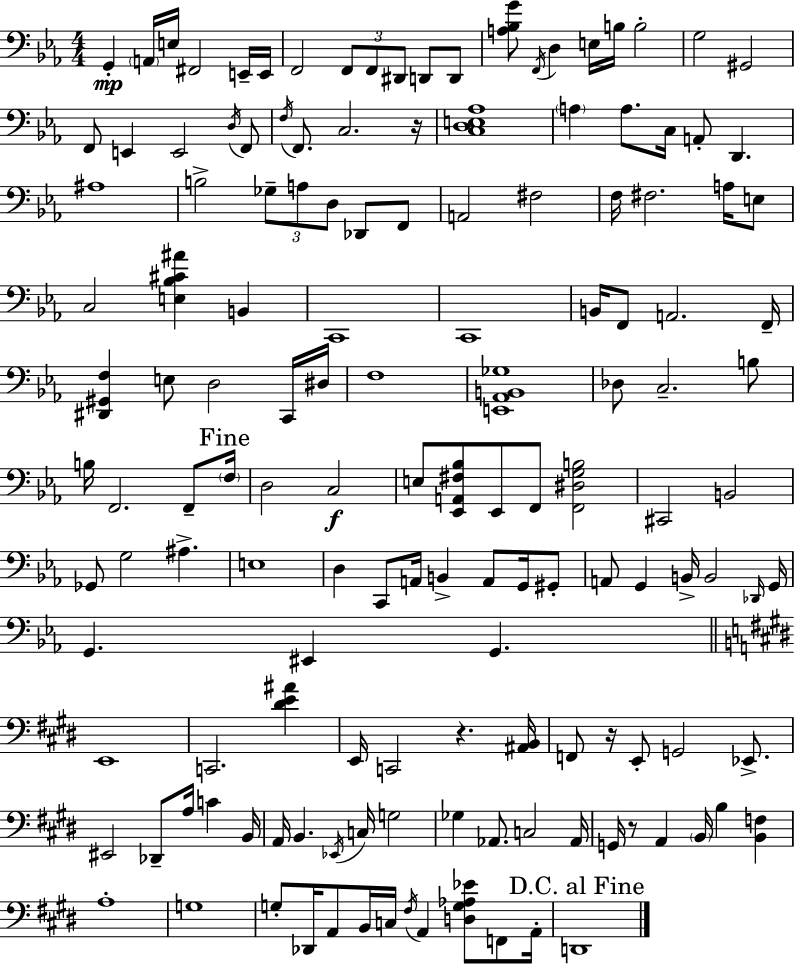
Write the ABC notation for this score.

X:1
T:
M:4/4
L:1/8
K:Eb clef=bass
!mp!.G,,2 =A,,/2 =E,/2 ^F,,4 !tenuto!=E,,/2 =E,,/2 | F,,4 (3F,, F,, ^D,, =D,, =D,, | [=A,B,G] {/F,,/2} D,2 =E,/2 =B,/2 .=B,4 | G,4 ^G,,4 |
F,, =E,,2 =E,,4 {/D,/2} F,, | {/F,/2} F,,3/2 C,6 z/2 | [C,D,=E,A,]8 | =A,2 =A,3/2 C,/2 .=A,, D,,3 |
^A,8 | !accent!=B,4 (3!tenuto!_G, =A, D, _D,, F,, | =A,,4 ^F,4 | F,/2 ^F,6 =A,/2 =E, |
C,4 [=E,B,^C^A]2 =B,,2 | C,,8 | C,,8 | =B,,/2 F,, =A,,6 !tenuto!F,,/2 |
[^D,,^G,,F,]2 =E, =D,4 C,,/2 ^D,/2 | F,8 | [=E,,A,,=B,,_G,]8 | _D, !tenuto!C,6 =B, |
=B,/2 F,,6 !tenuto!F,, F,/2 "^Fine"| D,4 !f!C,4 | =E, [_E,,=A,,^F,B,] _E,, =F,, [=F,,^D,G,=B,]4 | ^C,,4 =B,,4 |
_G,, =G,4 !accent!^A,3 | =E,8 | D,2 C,, =A,,/2 !accent!=B,,2 =A,, G,,/2 .^G,, | =A,, G,,2 !accent!=B,,/2 =B,,4 {_D,,/2} G,,/2 |
G,,3 ^E,,2 G,,3 ||
K:E clef=bass
E,,8 | =C,,6 [DE^A]2 | E,,/2 =C,,4 z3 [^A,,B,,]/2 | =F,, z/2 .E,, =G,,4 !accent!_E,,3/2 |
^E,,4 !tenuto!_D,, A,/2 =C2 B,,/2 | A,,/2 B,,3 {/_E,,/2} =C,/2 =G,4 | _G,2 _A,,3/2 =C,4 _A,,/2 | =G,,/2 z A,,2 B,,/2 B,2 [B,,=F,]2 |
.A,8 | =G,8 | .=G, _D,,/2 A,, B,,/2 =C,/2 {/F,/2} A,,2 [=D,=G,_A,_E] =F,, .=A,,/2 | =D,,8 "^D.C. al Fine"|]